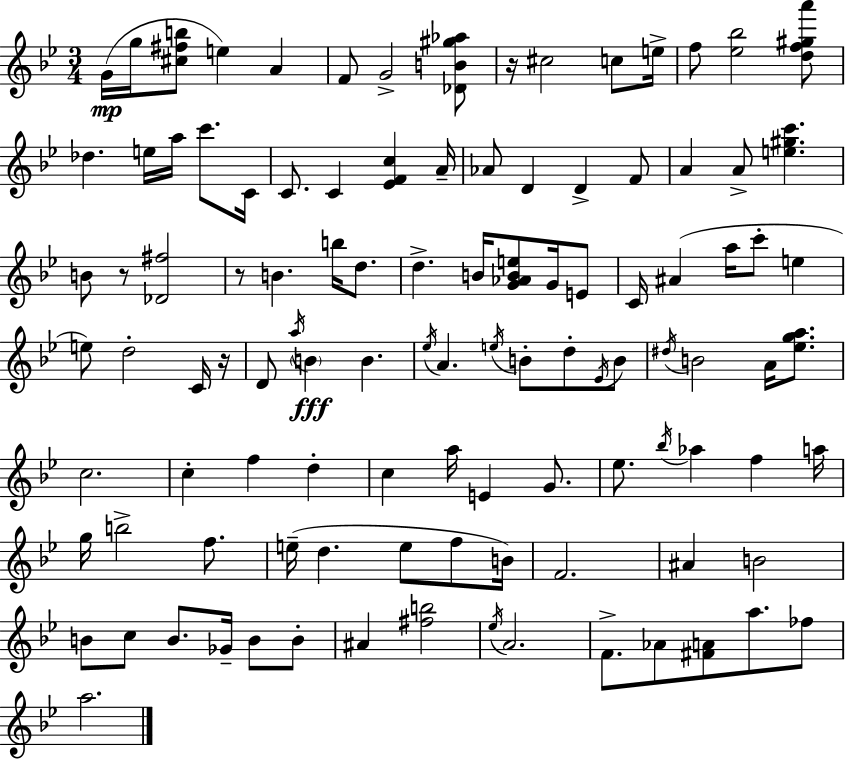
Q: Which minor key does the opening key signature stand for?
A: G minor